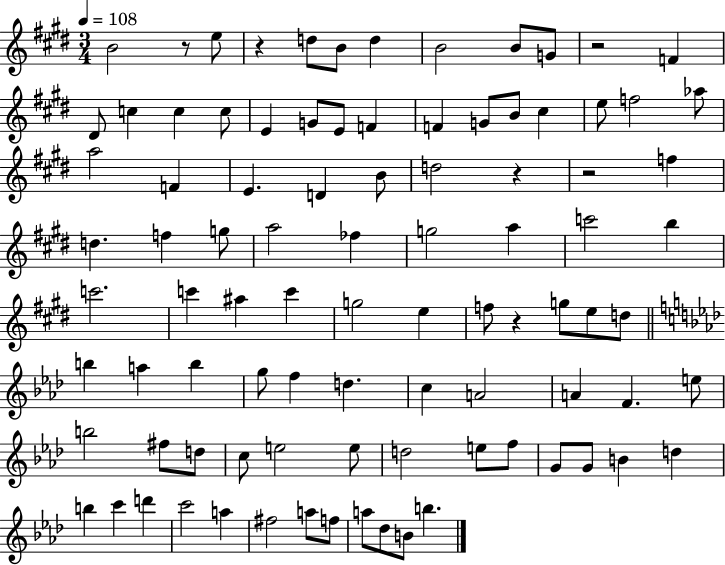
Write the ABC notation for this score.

X:1
T:
M:3/4
L:1/8
Q:1/4=108
K:E
B4 z e | z2 =d B =d2 | B4 B =G | z4 =F2 |
D =c2 =c2 =c | E2 =G E =F2 | =F2 =G B c2 | e =f4 _a |
a4 =F2 | E3 =D2 B | =d4 z2 | z4 =f2 |
=d3 =f2 =g | a4 _f2 | =g4 a2 | =c'4 b2 |
=c'6 | =c'2 ^a2 =c'2 | =g4 e2 | =f z2 =g e =d ||
K:Fm
=b2 =a2 =b2 | g f2 =d3 | c2 =A4 | =A2 F3 =e |
=b4 ^f =d | c =e4 =e | =d4 =e f | G G =B2 =d2 |
=b2 c'2 =d'2 | c'4 =a2 | ^f4 =a =f | =a d =B =b3 |]